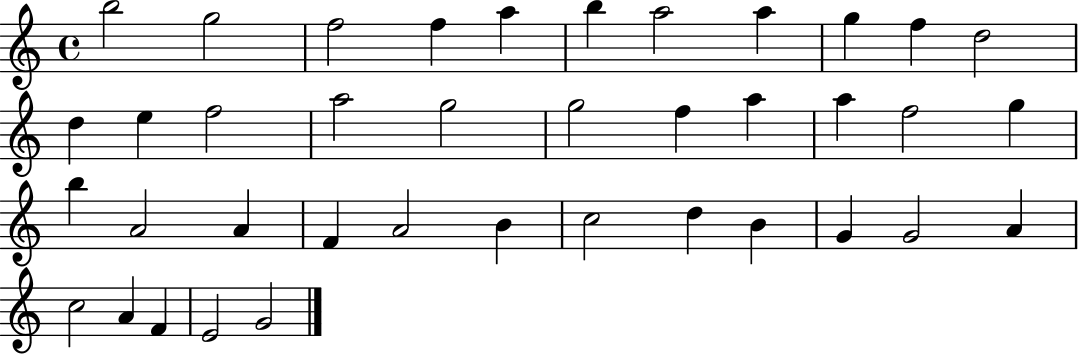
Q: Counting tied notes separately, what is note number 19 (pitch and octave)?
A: A5